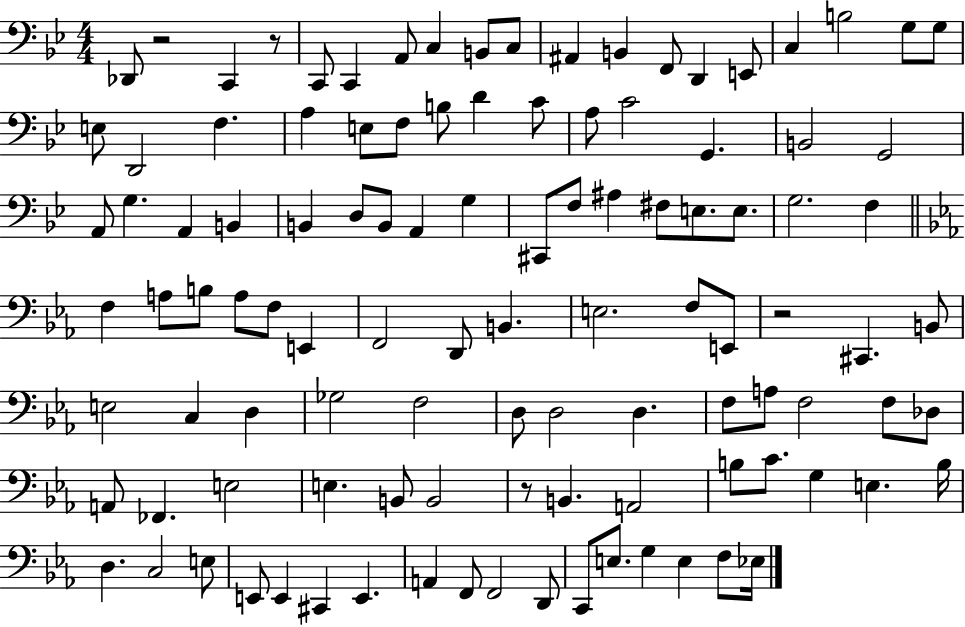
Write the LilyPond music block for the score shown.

{
  \clef bass
  \numericTimeSignature
  \time 4/4
  \key bes \major
  des,8 r2 c,4 r8 | c,8 c,4 a,8 c4 b,8 c8 | ais,4 b,4 f,8 d,4 e,8 | c4 b2 g8 g8 | \break e8 d,2 f4. | a4 e8 f8 b8 d'4 c'8 | a8 c'2 g,4. | b,2 g,2 | \break a,8 g4. a,4 b,4 | b,4 d8 b,8 a,4 g4 | cis,8 f8 ais4 fis8 e8. e8. | g2. f4 | \break \bar "||" \break \key c \minor f4 a8 b8 a8 f8 e,4 | f,2 d,8 b,4. | e2. f8 e,8 | r2 cis,4. b,8 | \break e2 c4 d4 | ges2 f2 | d8 d2 d4. | f8 a8 f2 f8 des8 | \break a,8 fes,4. e2 | e4. b,8 b,2 | r8 b,4. a,2 | b8 c'8. g4 e4. b16 | \break d4. c2 e8 | e,8 e,4 cis,4 e,4. | a,4 f,8 f,2 d,8 | c,8 e8. g4 e4 f8 ees16 | \break \bar "|."
}